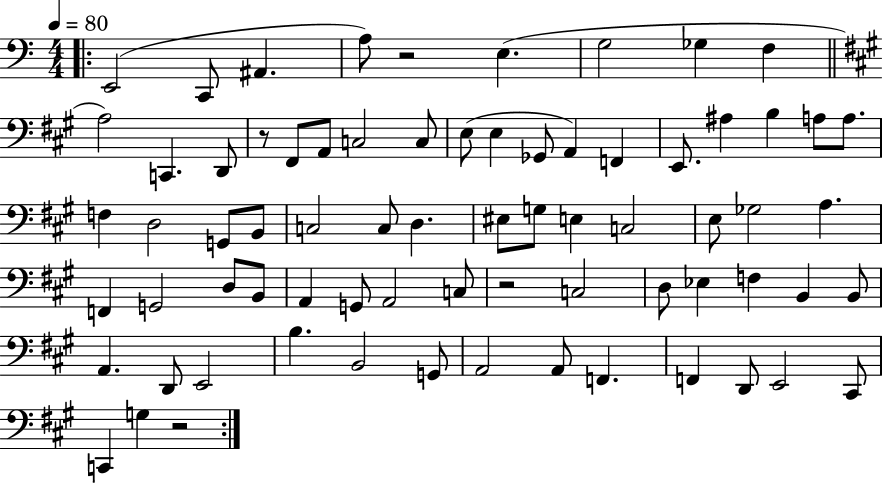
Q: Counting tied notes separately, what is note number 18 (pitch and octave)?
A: Gb2